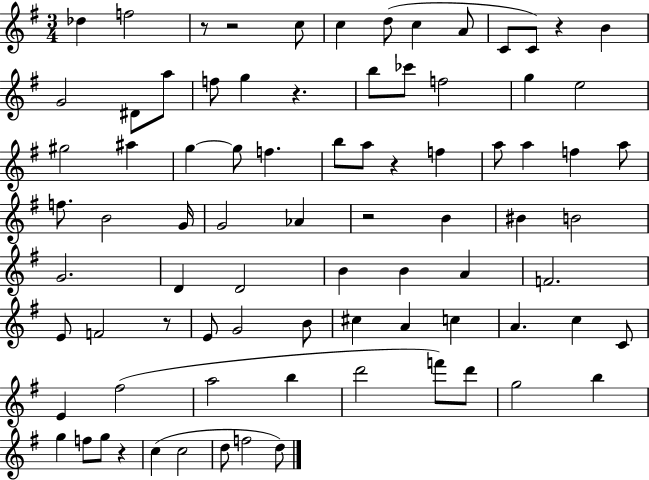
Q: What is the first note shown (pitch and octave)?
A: Db5